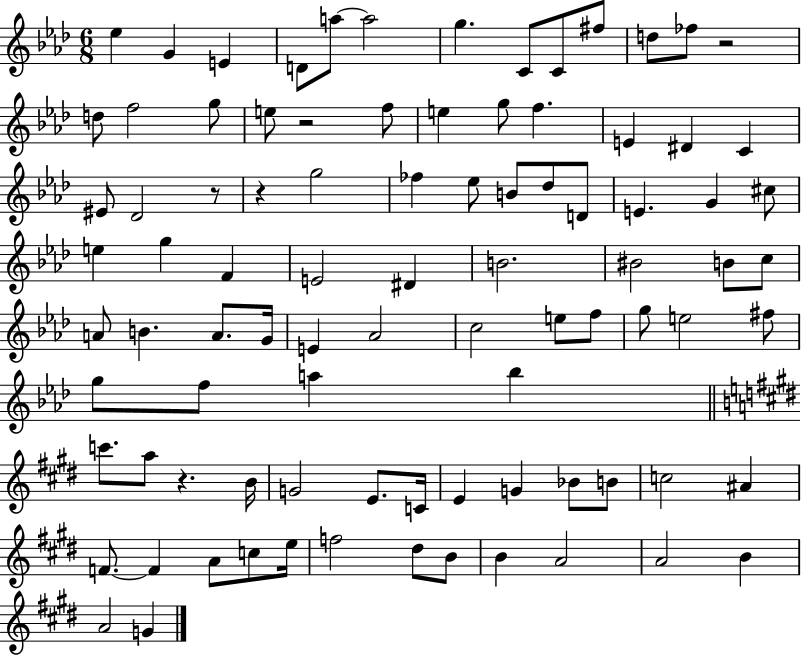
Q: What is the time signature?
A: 6/8